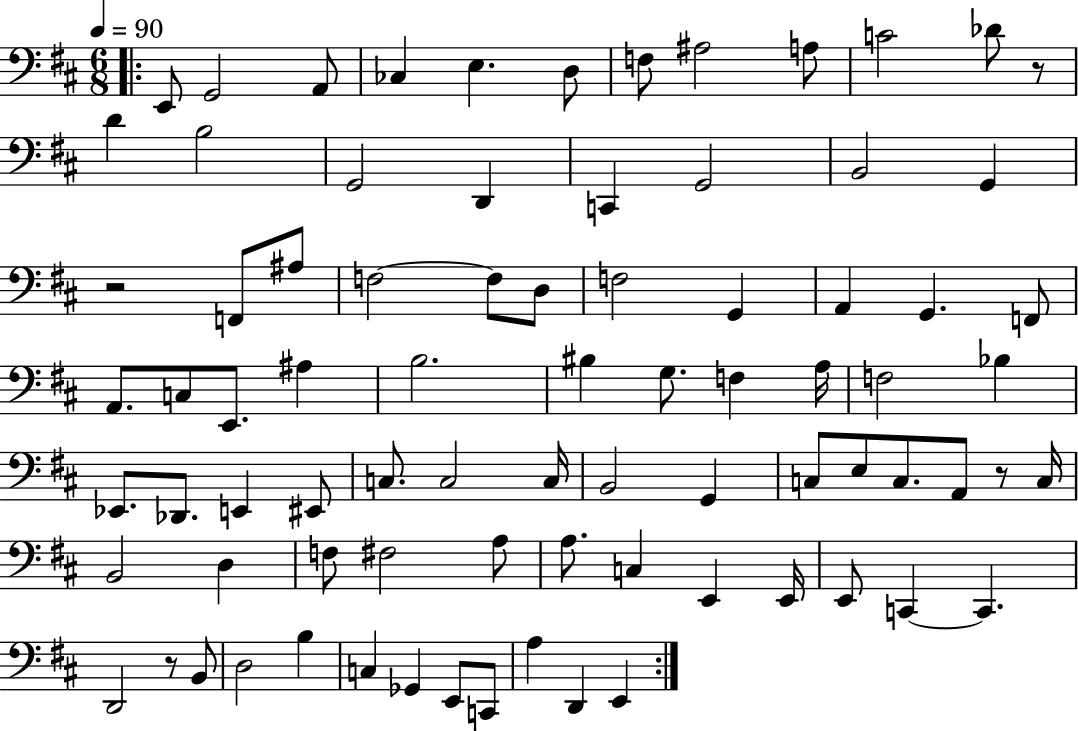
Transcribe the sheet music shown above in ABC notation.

X:1
T:
M:6/8
L:1/8
Q:1/4=90
K:D clef=bass
|: E,, G,,4 A,, | _C,2 E,3 D, | =F, ^A,4 =A, | =C4 _D z |
D2 B,4 | G,,4 D,,2 | =C,,2 G,,4 | B,,4 G,,2 |
z4 =F,, ^A, | =F,4- =F, D, | =F,4 G,,2 | A,,2 G,,3 =F,, |
A,,3/2 =C, E,,3/2 ^A,2 | B,6 | ^B,2 G,3/2 =F,2 A,/2 | =F,4 _B,2 |
_E,,3/2 _D,,3/2 =E,,2 ^E,, | =C,3/2 =C,4 =C,/2 | B,,4 G,,2 | =C, E, =C,3/2 A,, z =C,/2 |
B,,4 D,2 | =F, ^F,4 A, | A,3/2 =C,2 E,,2 E,,/2 | E,, =C,,2- =C,,3 |
D,,4 z B,, | D,4 B,2 | =C,2 _G,,2 E,, =C,, | A,2 D,,2 E,,2 :|